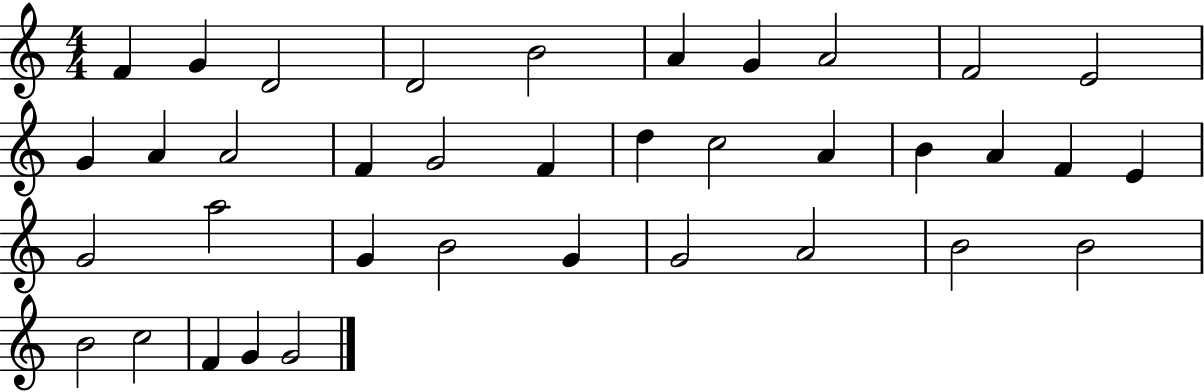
F4/q G4/q D4/h D4/h B4/h A4/q G4/q A4/h F4/h E4/h G4/q A4/q A4/h F4/q G4/h F4/q D5/q C5/h A4/q B4/q A4/q F4/q E4/q G4/h A5/h G4/q B4/h G4/q G4/h A4/h B4/h B4/h B4/h C5/h F4/q G4/q G4/h